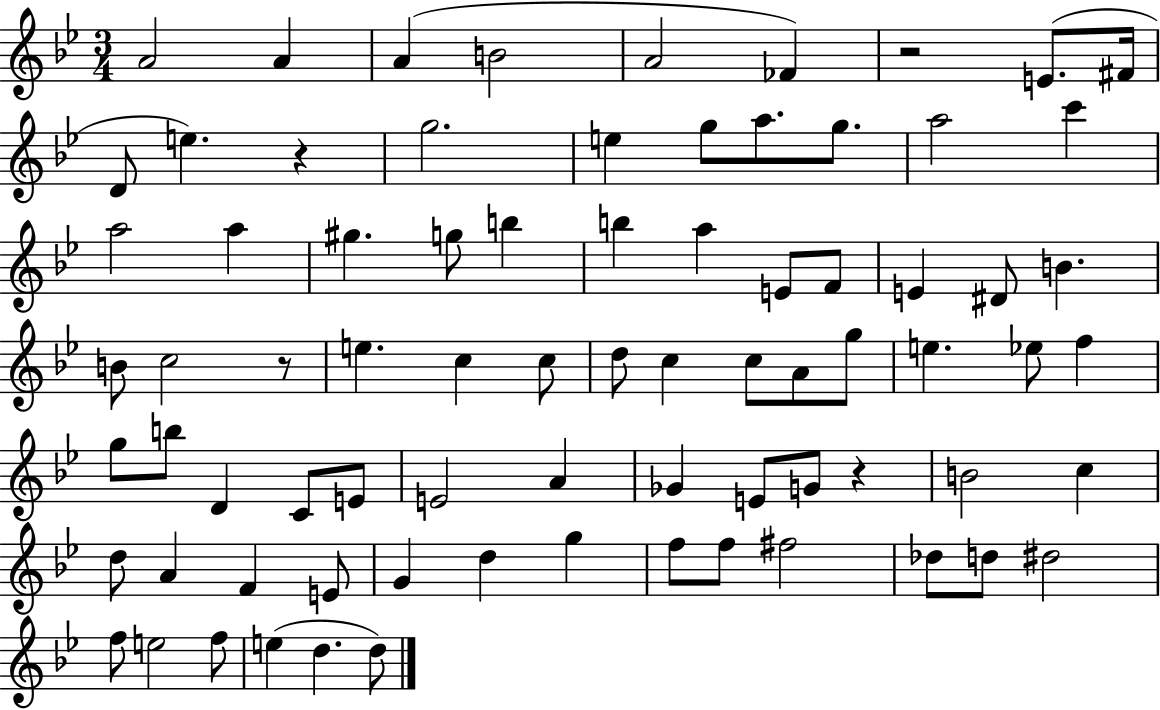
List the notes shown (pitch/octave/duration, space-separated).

A4/h A4/q A4/q B4/h A4/h Fb4/q R/h E4/e. F#4/s D4/e E5/q. R/q G5/h. E5/q G5/e A5/e. G5/e. A5/h C6/q A5/h A5/q G#5/q. G5/e B5/q B5/q A5/q E4/e F4/e E4/q D#4/e B4/q. B4/e C5/h R/e E5/q. C5/q C5/e D5/e C5/q C5/e A4/e G5/e E5/q. Eb5/e F5/q G5/e B5/e D4/q C4/e E4/e E4/h A4/q Gb4/q E4/e G4/e R/q B4/h C5/q D5/e A4/q F4/q E4/e G4/q D5/q G5/q F5/e F5/e F#5/h Db5/e D5/e D#5/h F5/e E5/h F5/e E5/q D5/q. D5/e